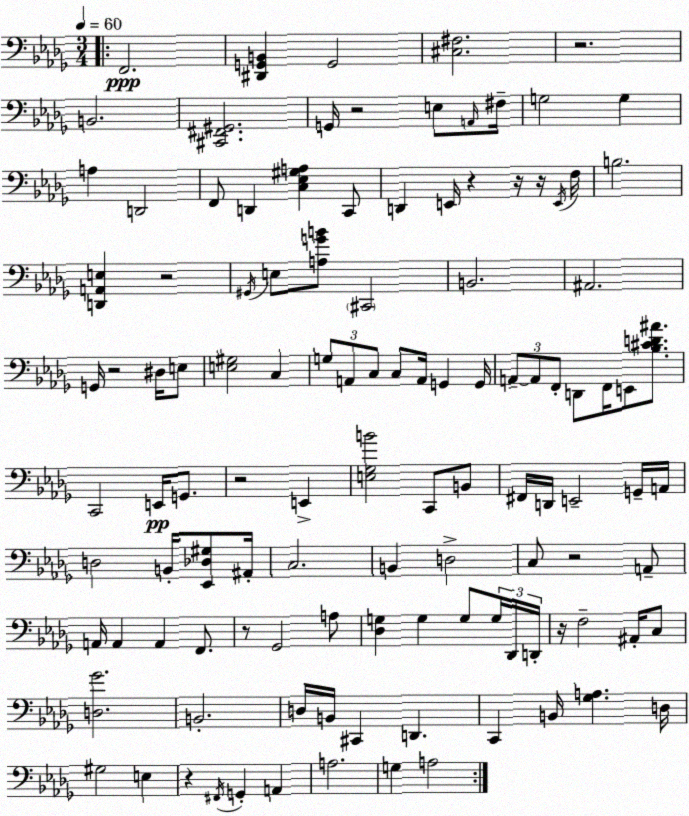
X:1
T:
M:3/4
L:1/8
Q:1/4=60
K:Bbm clef=bass
|: !ppp!F,,6 | [^D,,=G,,=B,,]2 =G,,4 | [^C,^F,]6 | z6 |
=B,,6 | [^C,,^F,,^G,,]6 | =G,,/2 z4 =E, {=A,,/2} !tenuto!^F,/2 | =G,4 =G,2 |
=A,2 =D,,4 | F,, =D,,2 [C,E,^G,=A,]2 C,, | =D,,2 =E,,/2 z2 z/2 z/2 {/=E,,/2} F,/2 | =B,6 |
[=D,,=A,,=E,]2 z4 | {/^G,,/2} =E, [=A,=G=B] ^C,,4 | =B,,6 | ^A,,6 |
=G,,/2 z4 ^D,/2 =E, | [=E,^G,]4 C,2 | (3=G, =A,, C, C, =A,,/2 =G,,2 =G,,/2 | (3!tenuto!=A,,- =A,, .F,, =D,, F,,/2 =E,, [B,^C=D^A]3/2 |
C,,4 !pp!=E,,/2 =G,,3/2 | z4 !accent!=E,,2 | [=E,G,=B]4 C,, =B,, | ^F,,/2 =D,,/2 !tenuto!=E,,4 !tenuto!=G,,/2 =A,,/2 |
=D,4 .=B,,/2 [E,,_D,^G,] .^A,,/2 | C,6 | =B,,2 !accent!=D,4 | C, z4 !tenuto!=A,, |
=A,,/2 =A,,2 =A,,2 F,,3/2 | z G,,4 =A, | [D,=G,]2 =G,2 =G, (3=G,/2 D,,/2 .=D,,/2 | z/2 !tenuto!F,4 .^A,,/2 C, |
[=D,G]6 | .=B,,6 | =D,/2 =B,,/2 ^C,,2 =D,,3 | C,,2 =B,,/2 [G,=A,]3 =D,/2 |
^G,4 =E,2 | z2 {/^F,,/2} .=G,,2 =A,,2 | =A,6 | =G,2 =A,4 :|